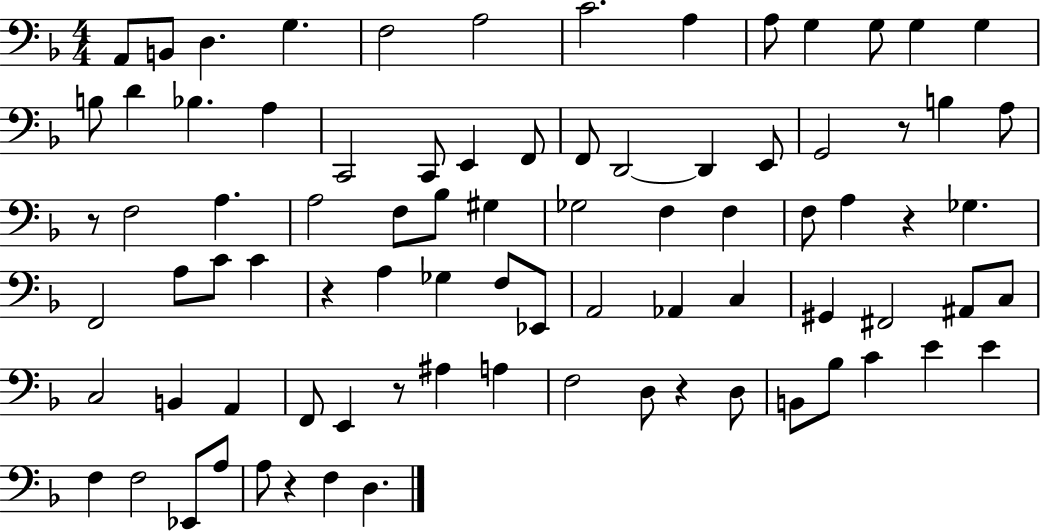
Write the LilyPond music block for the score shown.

{
  \clef bass
  \numericTimeSignature
  \time 4/4
  \key f \major
  a,8 b,8 d4. g4. | f2 a2 | c'2. a4 | a8 g4 g8 g4 g4 | \break b8 d'4 bes4. a4 | c,2 c,8 e,4 f,8 | f,8 d,2~ d,4 e,8 | g,2 r8 b4 a8 | \break r8 f2 a4. | a2 f8 bes8 gis4 | ges2 f4 f4 | f8 a4 r4 ges4. | \break f,2 a8 c'8 c'4 | r4 a4 ges4 f8 ees,8 | a,2 aes,4 c4 | gis,4 fis,2 ais,8 c8 | \break c2 b,4 a,4 | f,8 e,4 r8 ais4 a4 | f2 d8 r4 d8 | b,8 bes8 c'4 e'4 e'4 | \break f4 f2 ees,8 a8 | a8 r4 f4 d4. | \bar "|."
}